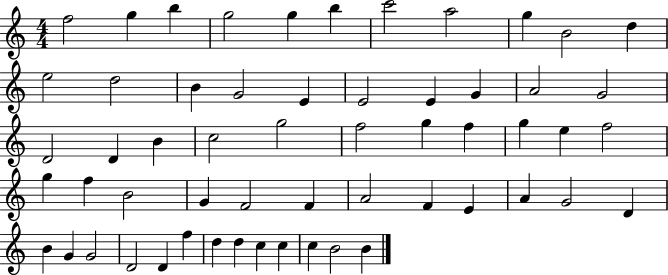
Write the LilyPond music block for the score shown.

{
  \clef treble
  \numericTimeSignature
  \time 4/4
  \key c \major
  f''2 g''4 b''4 | g''2 g''4 b''4 | c'''2 a''2 | g''4 b'2 d''4 | \break e''2 d''2 | b'4 g'2 e'4 | e'2 e'4 g'4 | a'2 g'2 | \break d'2 d'4 b'4 | c''2 g''2 | f''2 g''4 f''4 | g''4 e''4 f''2 | \break g''4 f''4 b'2 | g'4 f'2 f'4 | a'2 f'4 e'4 | a'4 g'2 d'4 | \break b'4 g'4 g'2 | d'2 d'4 f''4 | d''4 d''4 c''4 c''4 | c''4 b'2 b'4 | \break \bar "|."
}